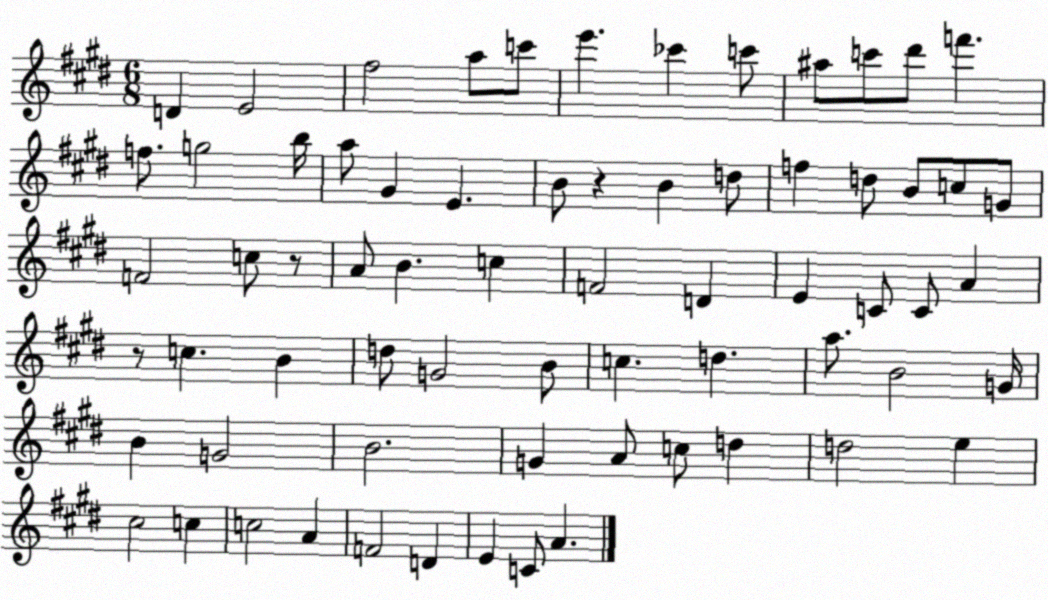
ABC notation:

X:1
T:
M:6/8
L:1/8
K:E
=D2 E4 | f4 a =c' | e'3 _c'2 =c' | ^a =c' d' =f'3 |
=f3/2 =g4 b/2 | a G2 E3 | B z2 B2 =d | =f2 =d B =c =G |
=F4 =c z | A B3 =c2 | =F4 =D2 | E2 =C =C A2 |
z =c3 B2 | =d =G4 B | =c3 =d3 | a3/2 B4 =G/2 |
B2 =G4 | B6 | =G2 A =c =d2 | =d4 e2 |
c4 =c2 | =c4 A2 | =F4 =D2 | E2 =C A3 |]